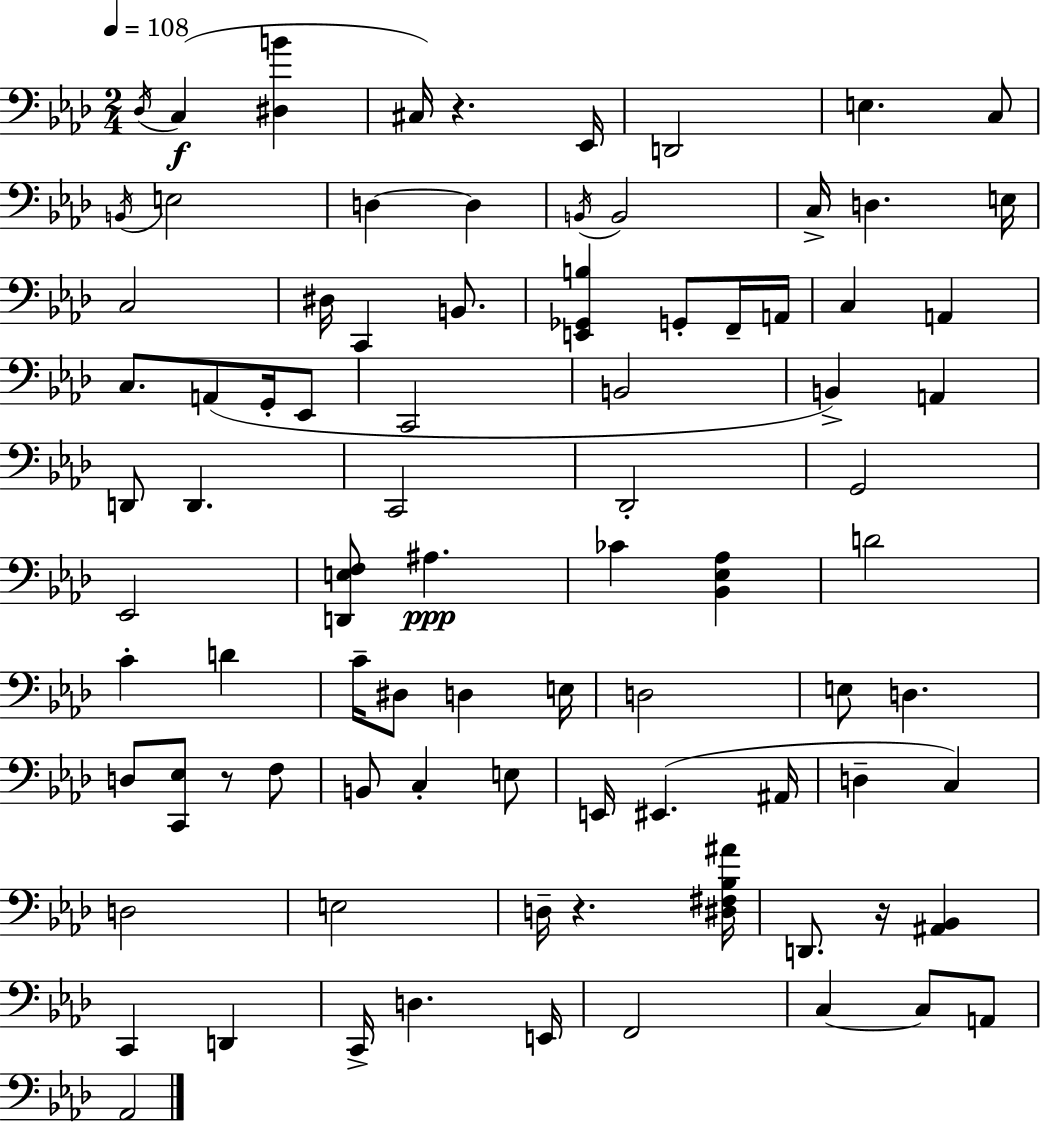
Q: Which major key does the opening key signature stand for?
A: Ab major